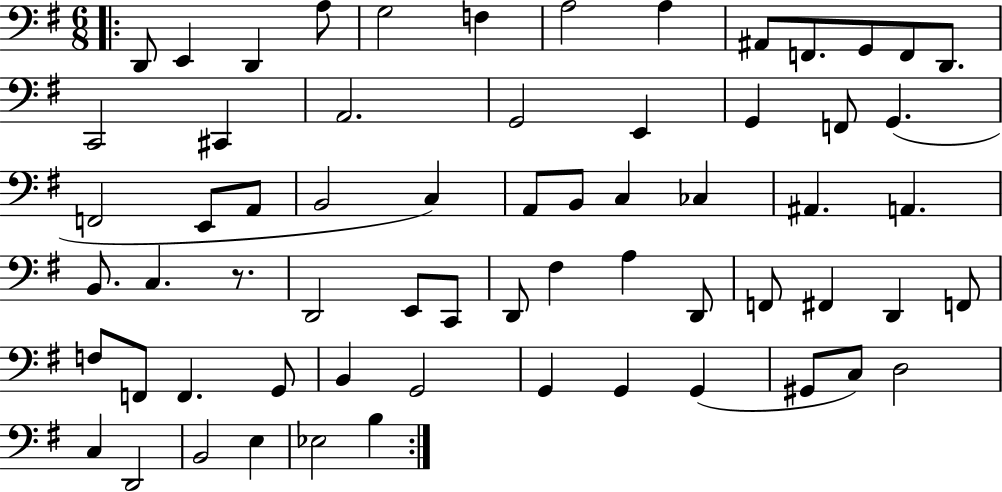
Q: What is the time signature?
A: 6/8